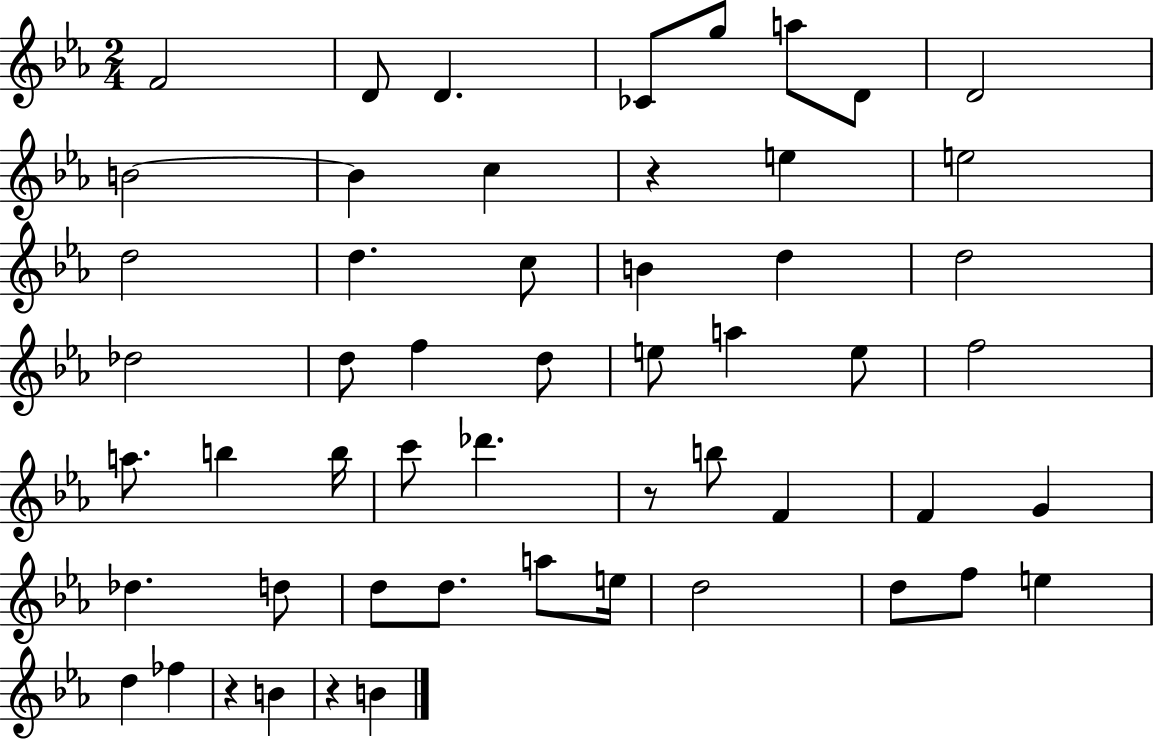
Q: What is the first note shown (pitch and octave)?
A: F4